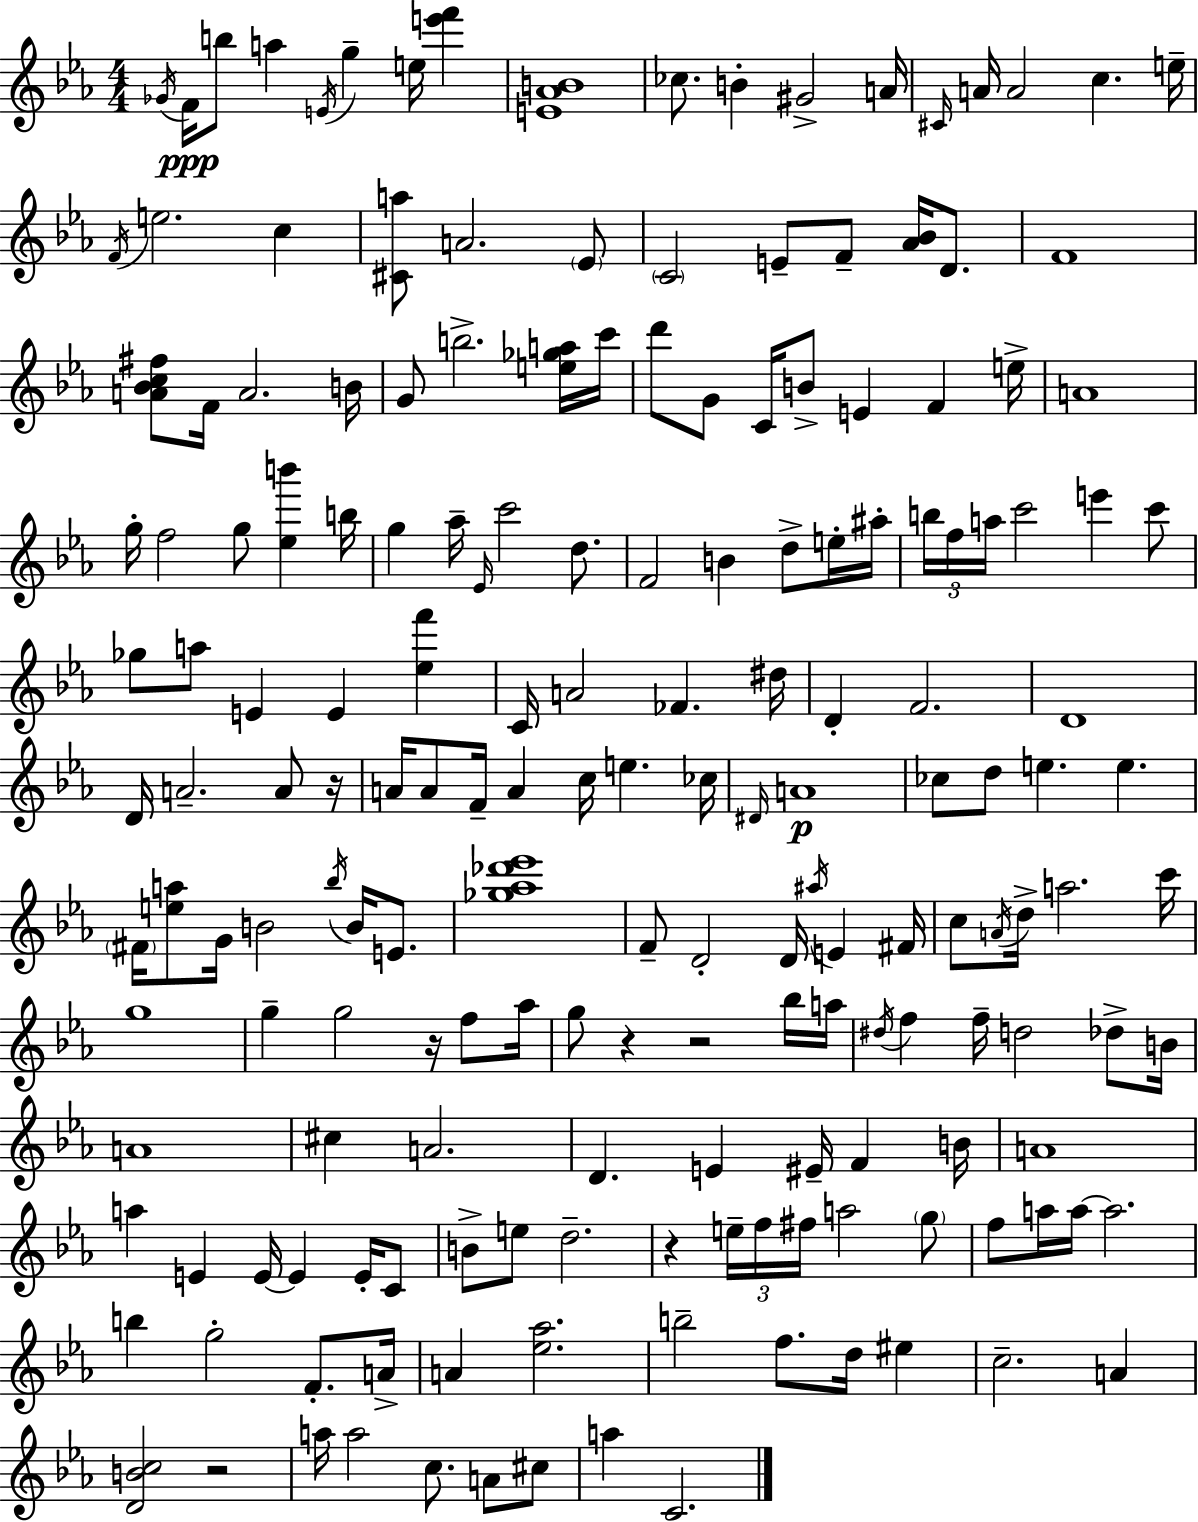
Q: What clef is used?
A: treble